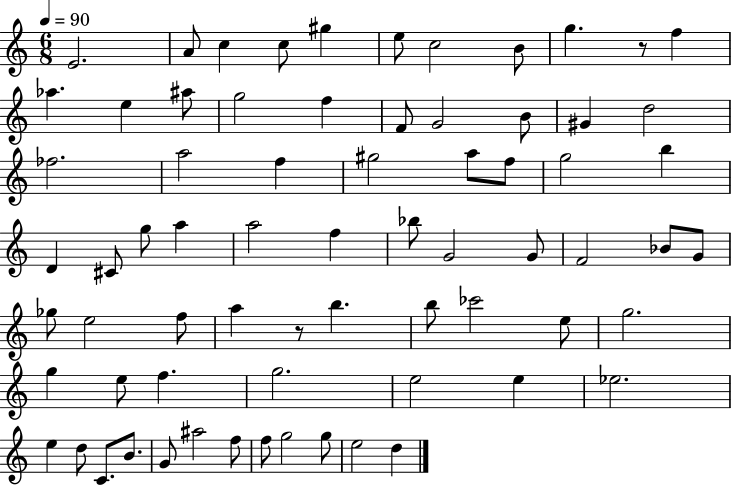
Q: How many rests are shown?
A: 2